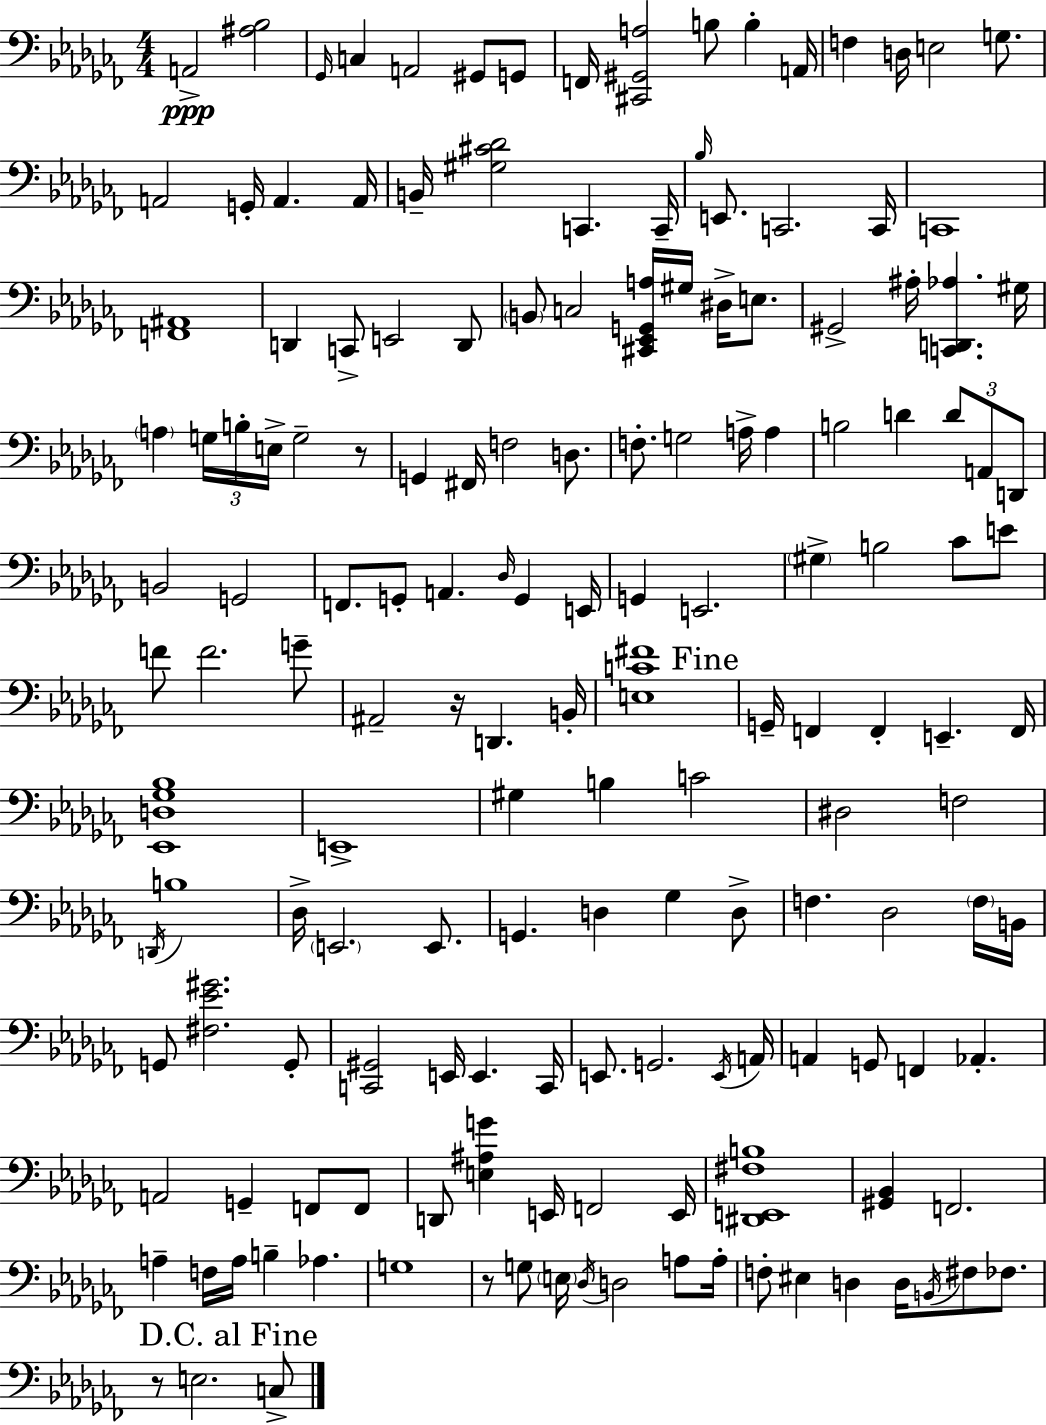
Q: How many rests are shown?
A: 4